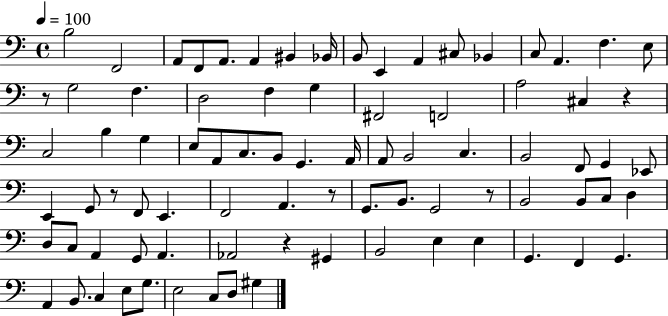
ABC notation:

X:1
T:
M:C
L:1/8
Q:1/4=100
K:C clef=bass
B,4 F,,4 | A,, F,, A,,3/2 A,,2 ^B,,2 _B,,/2 | B,, E,,2 A,,2 ^C, _B,,2 | C, A,,3 F,3 E, |
z G,4 F,3 | D,4 F,2 G,2 | ^F,,4 =F,,4 | A,4 ^C,2 z2 |
C,4 B,2 G,2 | E, A,, C,3/2 B,, G,,3 A,,/2 | A,, B,,4 C,3 | B,,4 F,, G,,2 _E,, |
E,,2 G,, z F,, E,,3 | F,,4 A,,3 z | G,,3/2 B,,3/2 G,,4 z | B,,4 B,, C, D,2 |
D, C, A,,2 G,, A,,3 | _A,,4 z2 ^G,,2 | B,,4 E,2 E,2 | G,,3 F,,2 G,,3 |
A,,2 B,,3/2 C,2 E, G,3/2 | E,4 C, D, ^G,2 |]